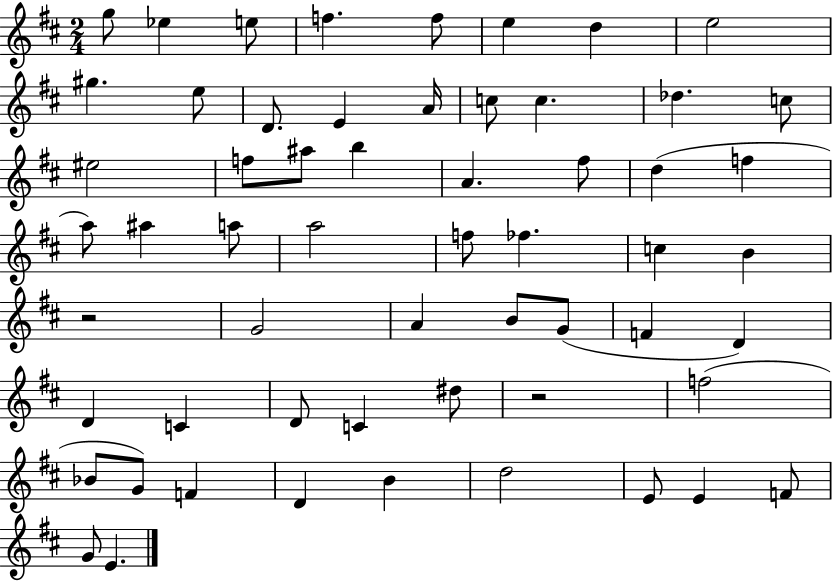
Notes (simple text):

G5/e Eb5/q E5/e F5/q. F5/e E5/q D5/q E5/h G#5/q. E5/e D4/e. E4/q A4/s C5/e C5/q. Db5/q. C5/e E#5/h F5/e A#5/e B5/q A4/q. F#5/e D5/q F5/q A5/e A#5/q A5/e A5/h F5/e Fb5/q. C5/q B4/q R/h G4/h A4/q B4/e G4/e F4/q D4/q D4/q C4/q D4/e C4/q D#5/e R/h F5/h Bb4/e G4/e F4/q D4/q B4/q D5/h E4/e E4/q F4/e G4/e E4/q.